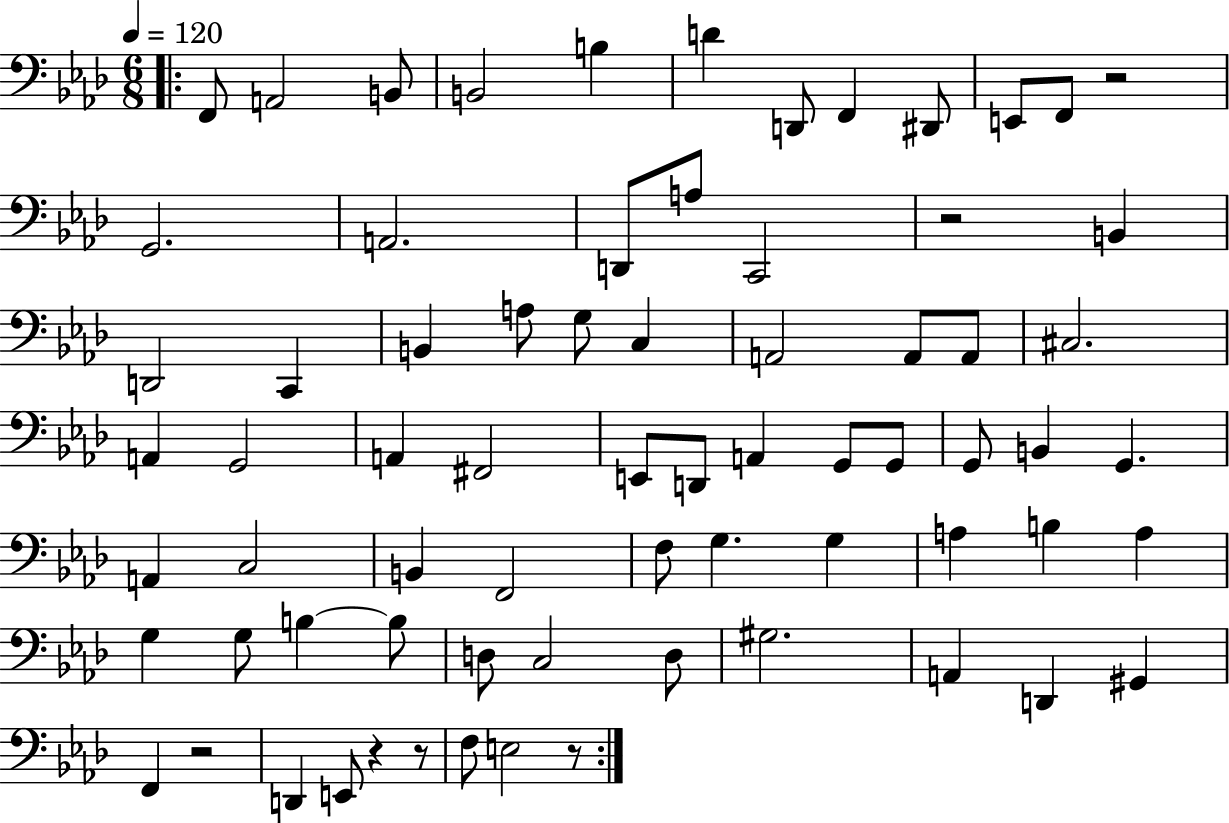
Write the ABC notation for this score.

X:1
T:
M:6/8
L:1/8
Q:1/4=120
K:Ab clef=bass
|: F,, =A,,4 =B,, | =B,,4 =B,2 | =D2 =D,, F,,2 ^D,, | =E,, F,, z4 |
G,,6 | =A,,6 | =D,, =A, C,,4 | z4 =B,,2 |
=D,,4 C,,2 | =B,,2 =A, G, C,2 | =A,,4 =A,, =A,, | ^C,6 |
=A,,2 G,,4 | =A,,2 ^F,,4 | =E,, =D,, =A,,2 G,, G,, | G,, =B,,2 G,,3 |
=A,,2 C,4 | =B,,2 F,,4 | F, G,3 G,2 | =A,2 =B,2 =A,2 |
G,2 G, =B,2- =B, | =D, C,4 =D, | ^G,6 | =A,,2 =D,,2 ^G,,2 |
F,,2 z4 | =D,,2 =E,, z2 z | F, =E,4 z :|